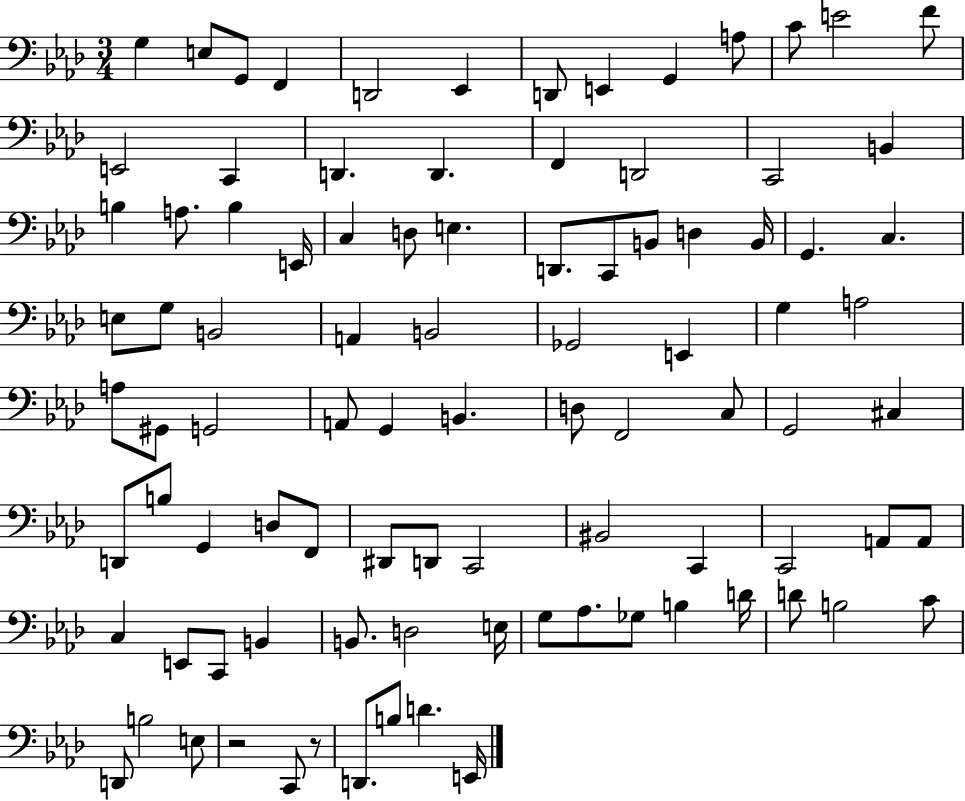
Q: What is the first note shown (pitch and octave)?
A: G3